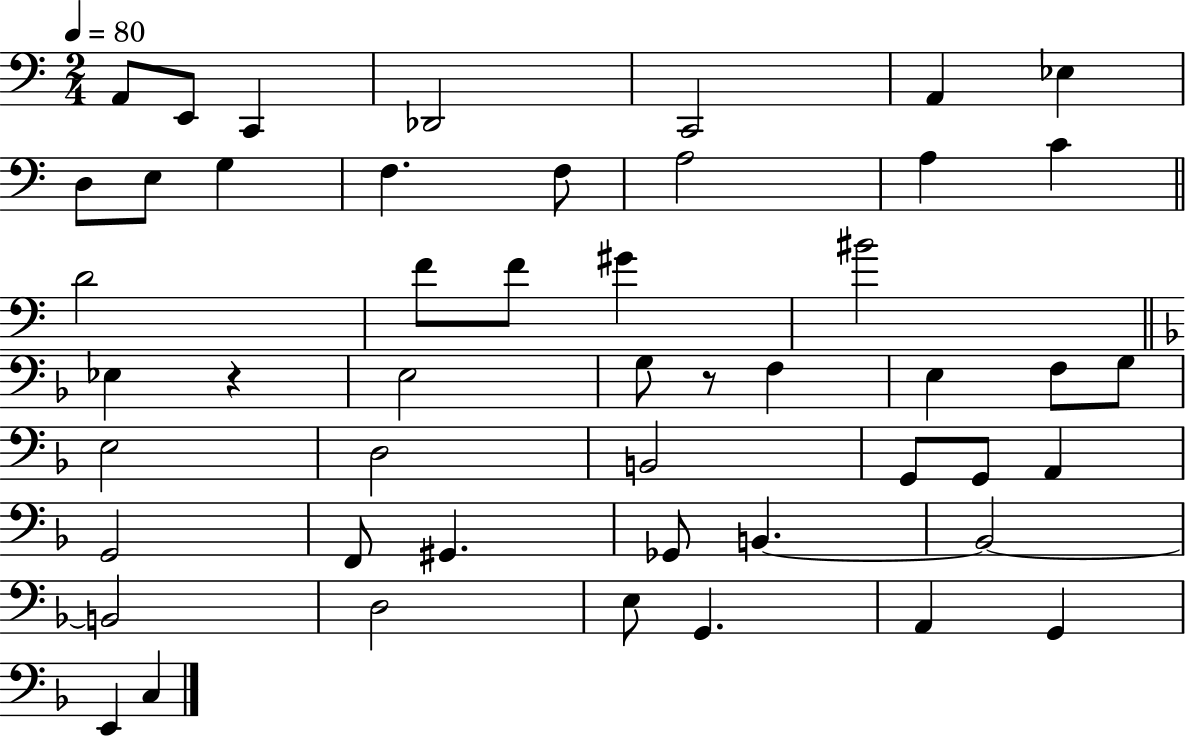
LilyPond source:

{
  \clef bass
  \numericTimeSignature
  \time 2/4
  \key c \major
  \tempo 4 = 80
  a,8 e,8 c,4 | des,2 | c,2 | a,4 ees4 | \break d8 e8 g4 | f4. f8 | a2 | a4 c'4 | \break \bar "||" \break \key c \major d'2 | f'8 f'8 gis'4 | bis'2 | \bar "||" \break \key f \major ees4 r4 | e2 | g8 r8 f4 | e4 f8 g8 | \break e2 | d2 | b,2 | g,8 g,8 a,4 | \break g,2 | f,8 gis,4. | ges,8 b,4.~ | b,2~ | \break b,2 | d2 | e8 g,4. | a,4 g,4 | \break e,4 c4 | \bar "|."
}